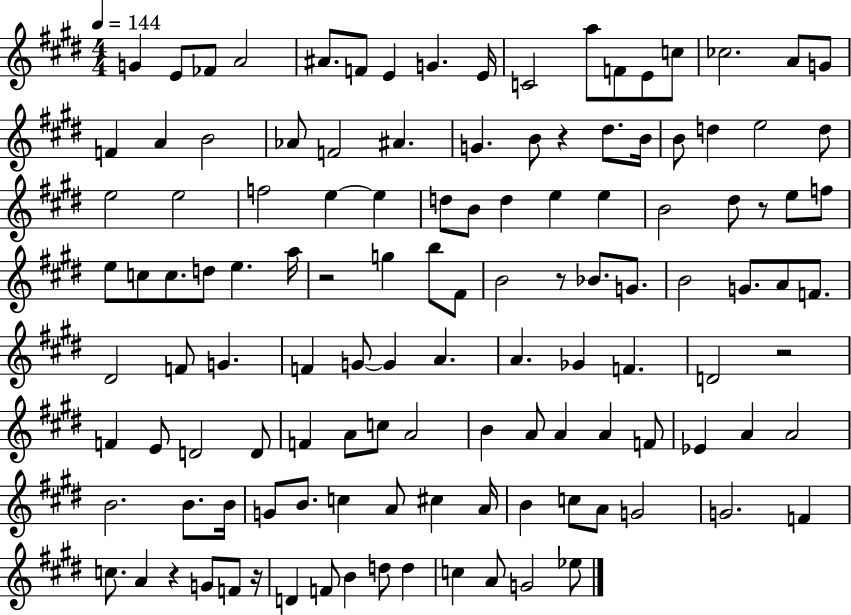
G4/q E4/e Fb4/e A4/h A#4/e. F4/e E4/q G4/q. E4/s C4/h A5/e F4/e E4/e C5/e Cb5/h. A4/e G4/e F4/q A4/q B4/h Ab4/e F4/h A#4/q. G4/q. B4/e R/q D#5/e. B4/s B4/e D5/q E5/h D5/e E5/h E5/h F5/h E5/q E5/q D5/e B4/e D5/q E5/q E5/q B4/h D#5/e R/e E5/e F5/e E5/e C5/e C5/e. D5/e E5/q. A5/s R/h G5/q B5/e F#4/e B4/h R/e Bb4/e. G4/e. B4/h G4/e. A4/e F4/e. D#4/h F4/e G4/q. F4/q G4/e G4/q A4/q. A4/q. Gb4/q F4/q. D4/h R/h F4/q E4/e D4/h D4/e F4/q A4/e C5/e A4/h B4/q A4/e A4/q A4/q F4/e Eb4/q A4/q A4/h B4/h. B4/e. B4/s G4/e B4/e. C5/q A4/e C#5/q A4/s B4/q C5/e A4/e G4/h G4/h. F4/q C5/e. A4/q R/q G4/e F4/e R/s D4/q F4/e B4/q D5/e D5/q C5/q A4/e G4/h Eb5/e